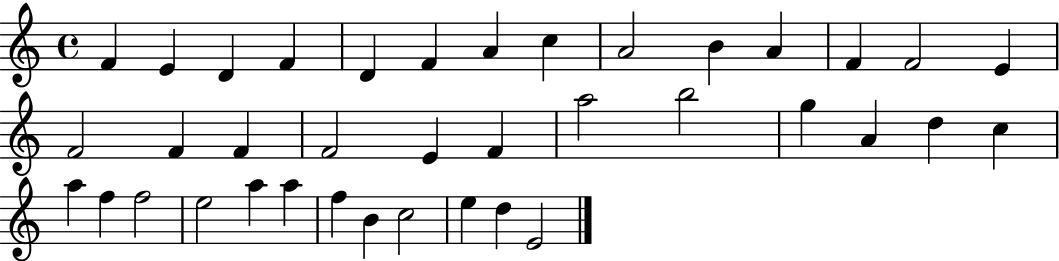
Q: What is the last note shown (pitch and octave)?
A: E4